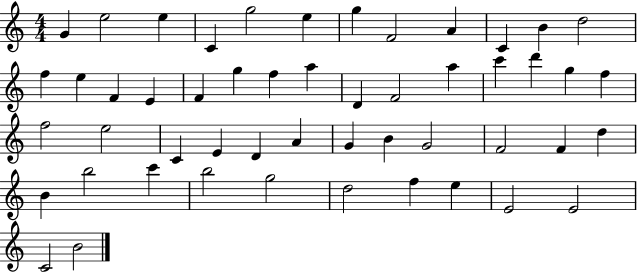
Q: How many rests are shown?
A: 0